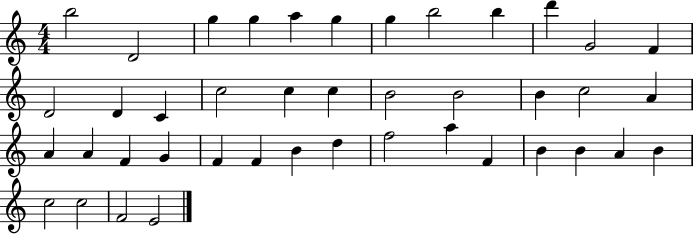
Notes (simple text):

B5/h D4/h G5/q G5/q A5/q G5/q G5/q B5/h B5/q D6/q G4/h F4/q D4/h D4/q C4/q C5/h C5/q C5/q B4/h B4/h B4/q C5/h A4/q A4/q A4/q F4/q G4/q F4/q F4/q B4/q D5/q F5/h A5/q F4/q B4/q B4/q A4/q B4/q C5/h C5/h F4/h E4/h